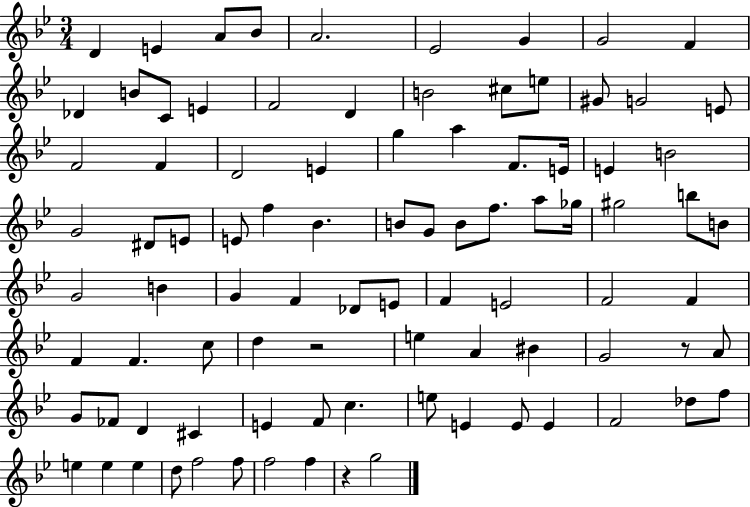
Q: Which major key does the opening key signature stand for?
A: Bb major